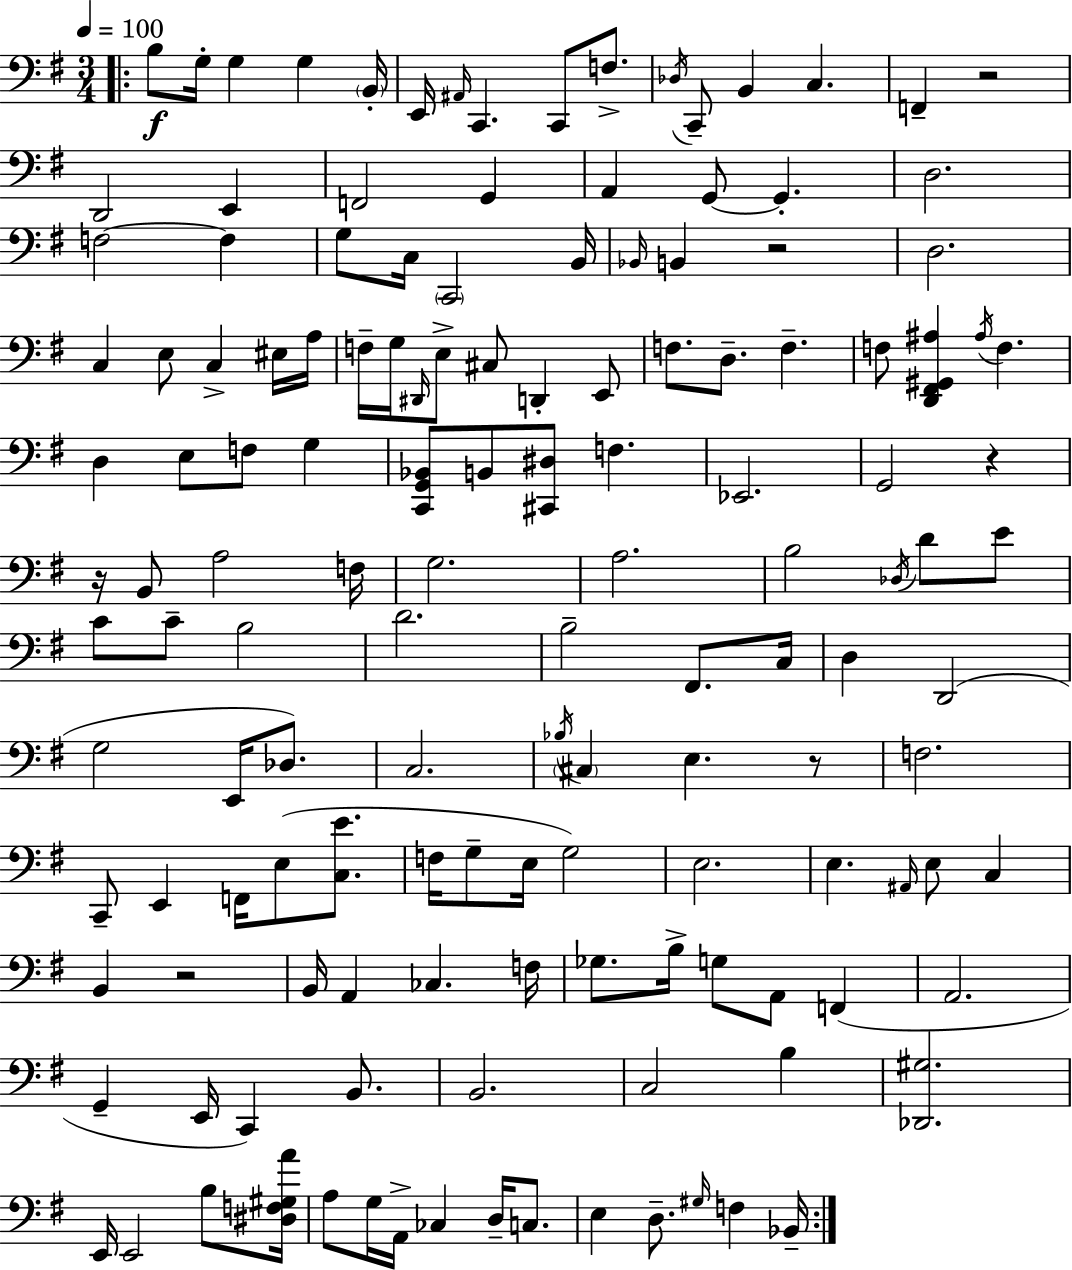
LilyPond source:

{
  \clef bass
  \numericTimeSignature
  \time 3/4
  \key g \major
  \tempo 4 = 100
  \repeat volta 2 { \bar ".|:" b8\f g16-. g4 g4 \parenthesize b,16-. | e,16 \grace { ais,16 } c,4. c,8 f8.-> | \acciaccatura { des16 } c,8-- b,4 c4. | f,4-- r2 | \break d,2 e,4 | f,2 g,4 | a,4 g,8~ g,4.-. | d2. | \break f2~ f4 | g8 c16 \parenthesize c,2 b,16 | \grace { bes,16 } b,4 r2 | d2. | \break c4 e8 c4-> eis16 a16 | f16-- g16 \grace { dis,16 } e8-> cis8 d,4-. e,8 | f8. d8.-- f4.-- | f8 <d, fis, gis, ais>4 \acciaccatura { ais16 } f4. | \break d4 e8 f8 g4 | <c, g, bes,>8 b,8 <cis, dis>8 f4. | ees,2. | g,2 r4 | \break r16 b,8 a2 f16 | g2. | a2. | b2 \acciaccatura { des16 } d'8 e'8 | \break c'8 c'8-- b2 | d'2. | b2-- fis,8. c16 | d4 d,2( | \break g2 e,16 des8.) | c2. | \acciaccatura { bes16 } \parenthesize cis4 e4. r8 | f2. | \break c,8-- e,4 f,16 e8( <c e'>8. | f16 g8-- e16 g2) | e2. | e4. \grace { ais,16 } e8 c4 | \break b,4 r2 | b,16 a,4 ces4. f16 | ges8. b16-> g8 a,8 f,4( | a,2. | \break g,4-- e,16 c,4) b,8. | b,2. | c2 b4 | <des, gis>2. | \break e,16 e,2 b8 <dis f gis a'>16 | a8 g16 a,16-> ces4 d16-- c8. | e4 d8.-- \grace { gis16 } f4 bes,16-- | }
}